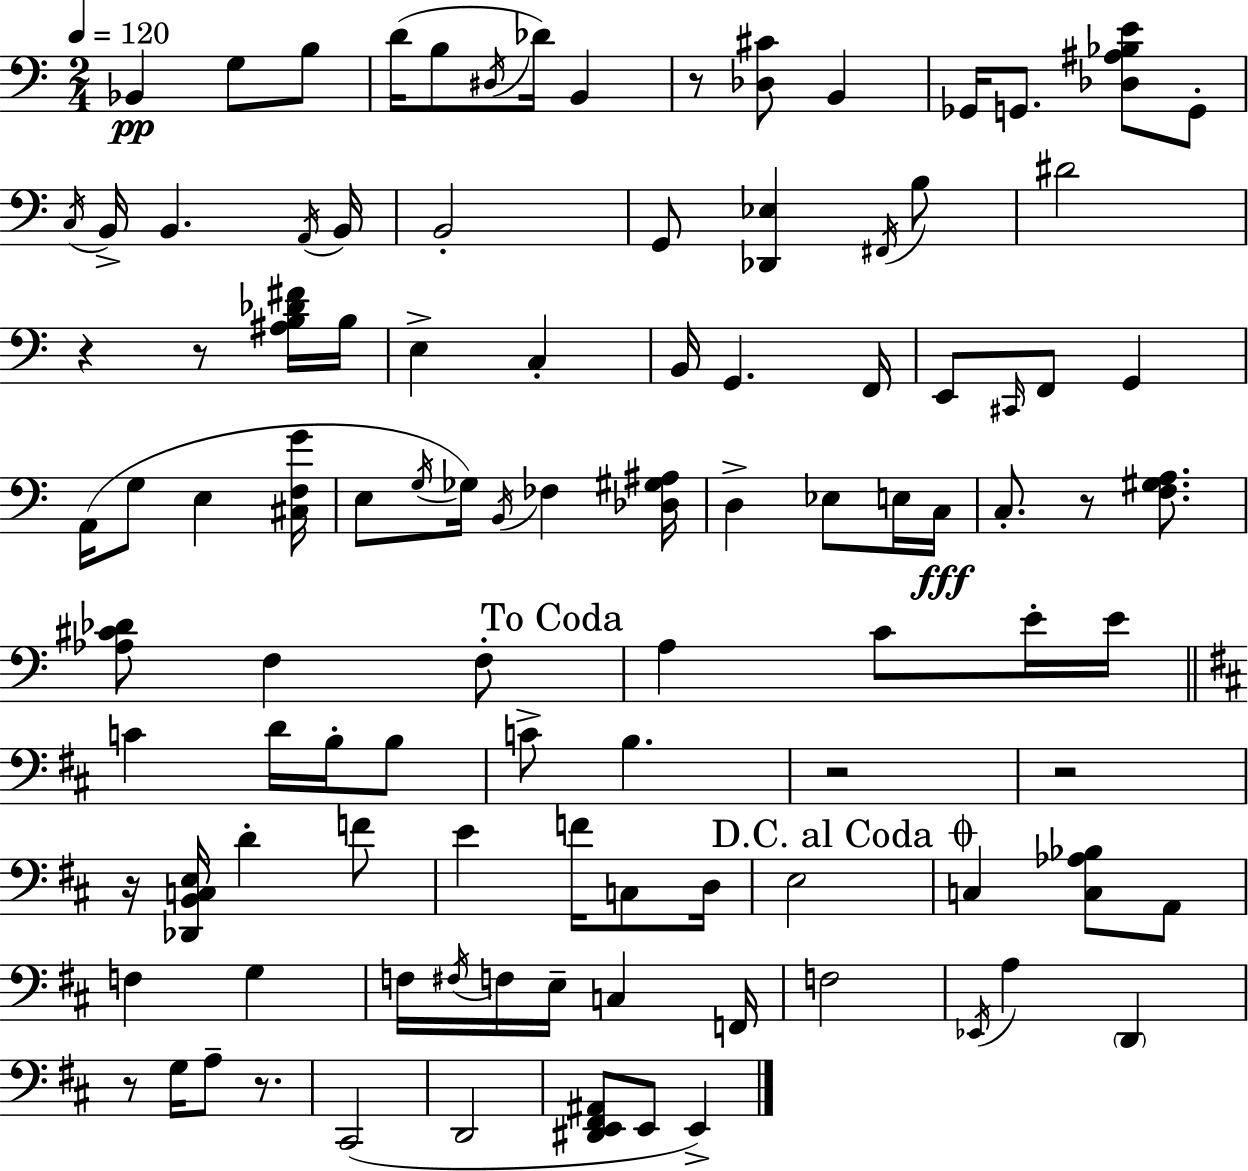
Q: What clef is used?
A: bass